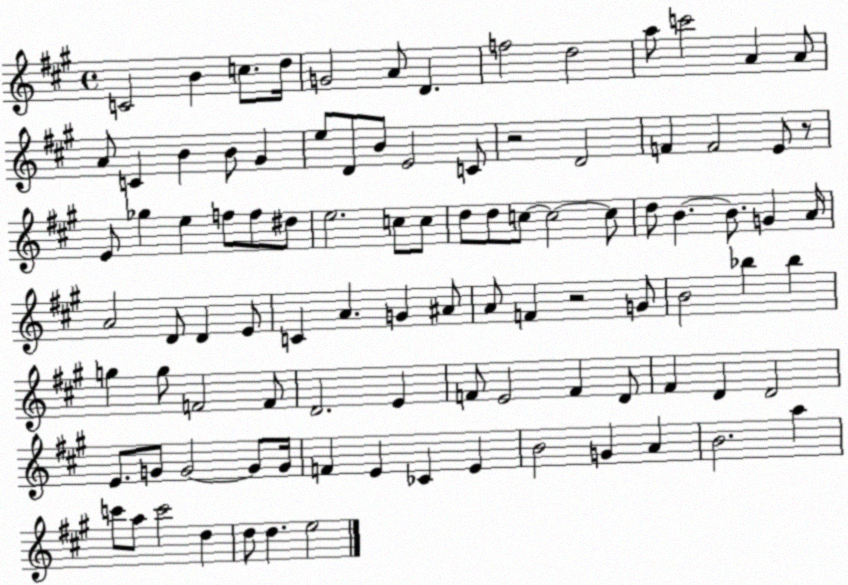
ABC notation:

X:1
T:
M:C
L:1/8
K:A
=C4 B2 =c3/2 d/2 | =G4 A D3 | =f4 d4 | a =c'4 A2 A |
A =C2 B2 B G2 | e D B E4 =C | z4 D4 | =F2 =F4 E z |
E _g2 e2 =f =f ^d | e6 =c =c | d d =c- =c4- =c | d B3- B3/2 =G2 A/2 |
A4 D D2 E | =C2 A3 =G2 ^A | A =F2 z4 =G | B4 _b2 _b2 |
=g2 =g =F4 =F | D6 E2 | =F E4 =F2 D | F2 D2 D4 |
E3/2 =G =G4- =G =G/2 | =F2 E2 _C2 E2 | B4 =G2 A2 | B6 a2 |
=c' a =c'4 d2 | d d3 e4 |]